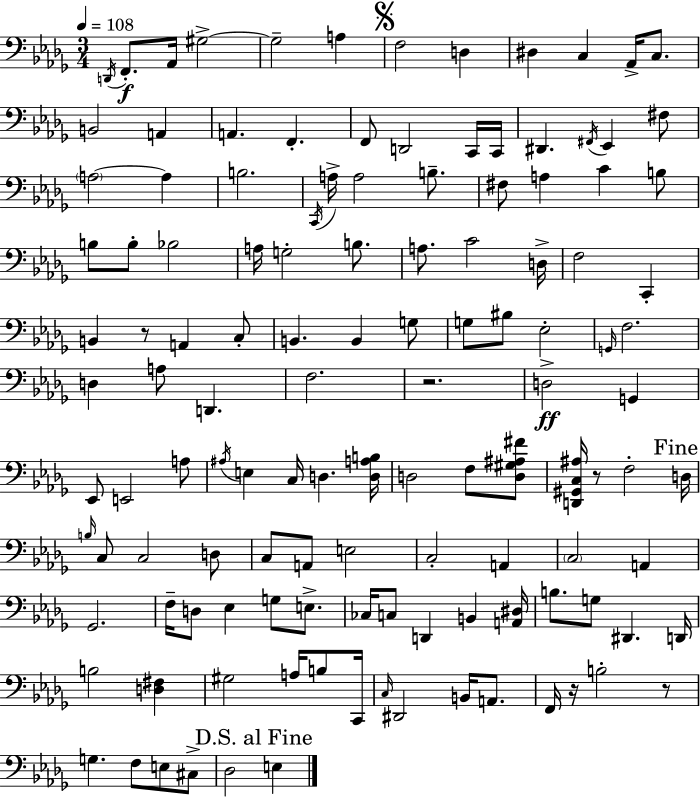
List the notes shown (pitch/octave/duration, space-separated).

{D2/s} F2/e. Ab2/s G#3/h G#3/h A3/q F3/h D3/q D#3/q C3/q Ab2/s C3/e. B2/h A2/q A2/q. F2/q. F2/e D2/h C2/s C2/s D#2/q. {F#2/s} Eb2/q F#3/e A3/h A3/q B3/h. {C2/s} A3/s A3/h B3/e. F#3/e A3/q C4/q B3/e B3/e B3/e Bb3/h A3/s G3/h B3/e. A3/e. C4/h D3/s F3/h C2/q B2/q R/e A2/q C3/e B2/q. B2/q G3/e G3/e B#3/e Eb3/h {G2/s} F3/h. D3/q A3/e D2/q. F3/h. R/h. D3/h G2/q Eb2/e E2/h A3/e {A#3/s} E3/q C3/s D3/q. [D3,A3,B3]/s D3/h F3/e [D3,G#3,A#3,F#4]/e [D2,G#2,C3,A#3]/s R/e F3/h D3/s {B3/s} C3/e C3/h D3/e C3/e A2/e E3/h C3/h A2/q C3/h A2/q Gb2/h. F3/s D3/e Eb3/q G3/e E3/e. Cb3/s C3/e D2/q B2/q [A2,D#3]/s B3/e. G3/e D#2/q. D2/s B3/h [D3,F#3]/q G#3/h A3/s B3/e C2/s {C3/s} D#2/h B2/s A2/e. F2/s R/s B3/h R/e G3/q. F3/e E3/e C#3/e Db3/h E3/q